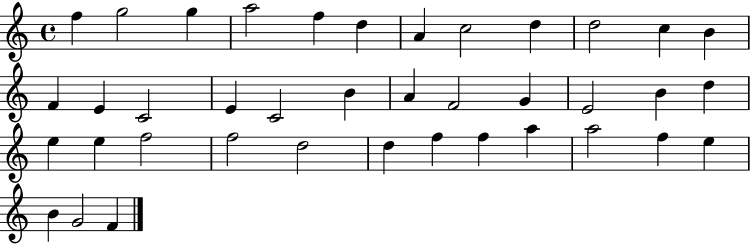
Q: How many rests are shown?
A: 0